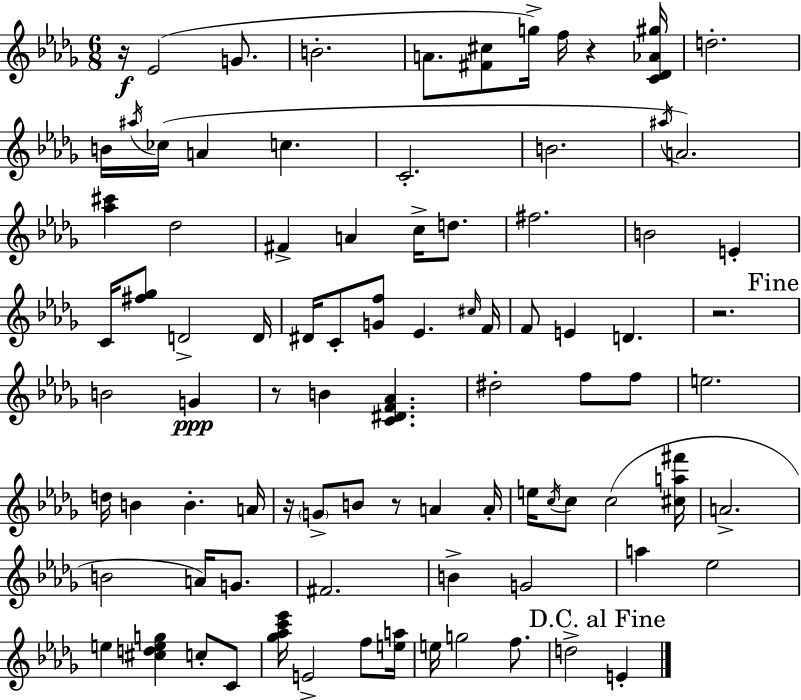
R/s Eb4/h G4/e. B4/h. A4/e. [F#4,C#5]/e G5/s F5/s R/q [C4,Db4,Ab4,G#5]/s D5/h. B4/s {A#5/s} Cb5/s A4/q C5/q. C4/h. B4/h. {A#5/s} A4/h. [Ab5,C#6]/q Db5/h F#4/q A4/q C5/s D5/e. F#5/h. B4/h E4/q C4/s [F#5,Gb5]/e D4/h D4/s D#4/s C4/e [G4,F5]/e Eb4/q. {C#5/s} F4/s F4/e E4/q D4/q. R/h. B4/h G4/q R/e B4/q [C4,D#4,F4,Ab4]/q. D#5/h F5/e F5/e E5/h. D5/s B4/q B4/q. A4/s R/s G4/e B4/e R/e A4/q A4/s E5/s {C5/s} C5/e C5/h [C#5,A5,F#6]/s A4/h. B4/h A4/s G4/e. F#4/h. B4/q G4/h A5/q Eb5/h E5/q [C#5,D5,E5,G5]/q C5/e C4/e [Gb5,Ab5,C6,Eb6]/s E4/h F5/e [E5,A5]/s E5/s G5/h F5/e. D5/h E4/q